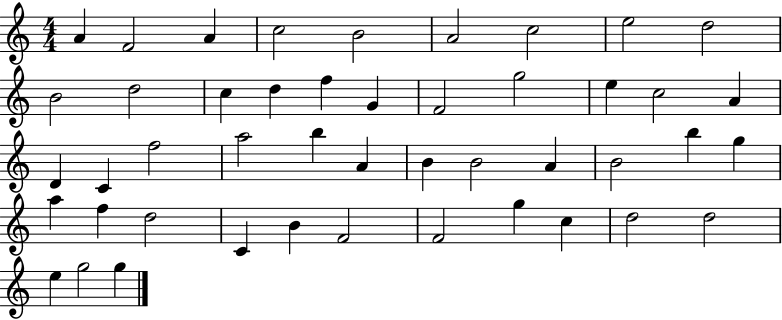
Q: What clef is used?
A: treble